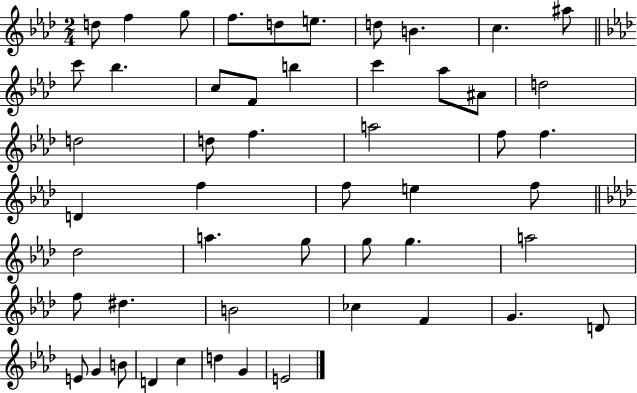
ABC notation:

X:1
T:
M:2/4
L:1/8
K:Ab
=d f2 g | f3/2 =d =e3/2 | =d =B3 | c3 ^a ||
K:Ab
c' b3 | c F =b2 | c'2 a ^A | =d4 |
=d4 | =d f3 | =a4 | f f3 |
=D2 f2 | f =e2 f ||
K:Ab
d4 | =a3 g | g g3 | =a4 |
f ^d3 | =B4 | _c2 F2 | G3 =D |
=E G2 =B | =D2 c2 | =d2 G2 | =E4 |]